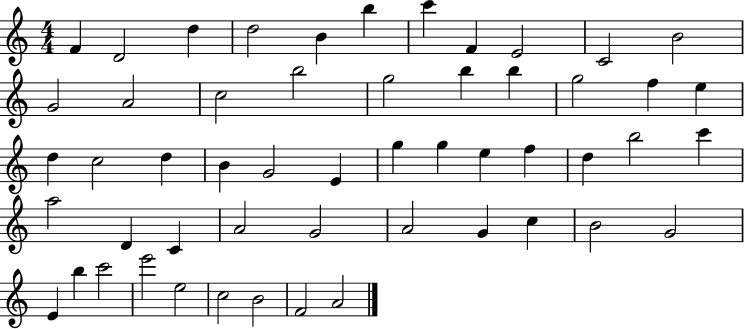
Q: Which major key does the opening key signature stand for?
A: C major